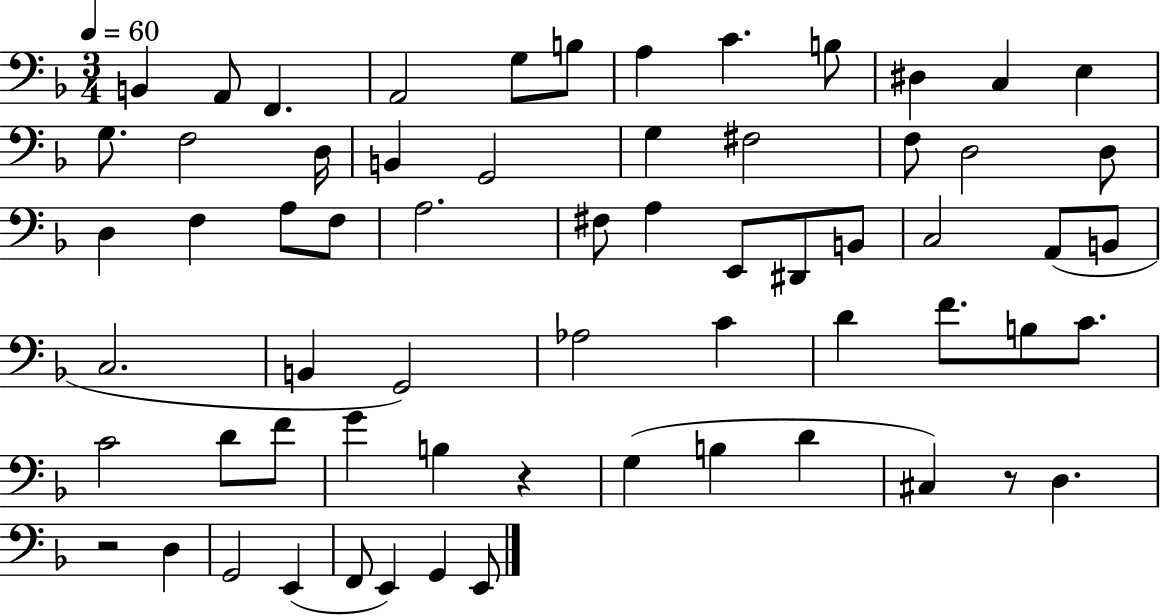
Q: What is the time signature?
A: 3/4